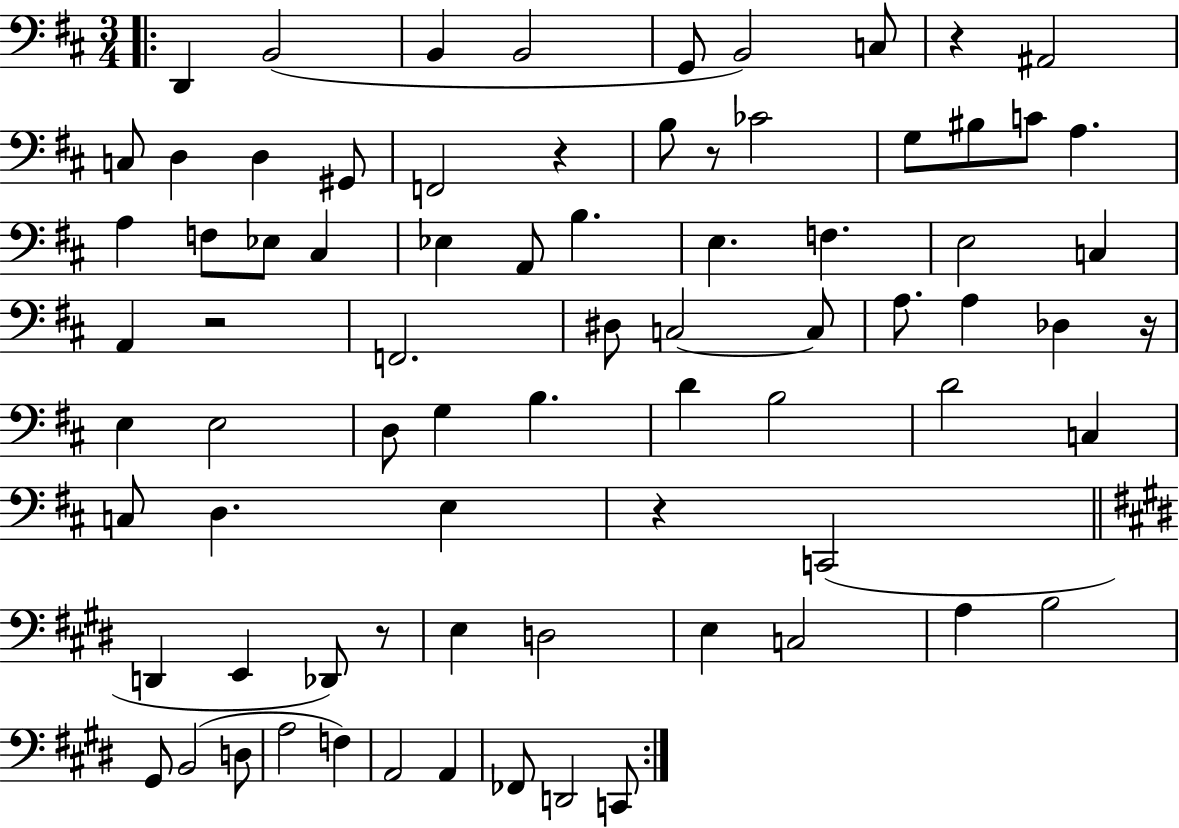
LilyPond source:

{
  \clef bass
  \numericTimeSignature
  \time 3/4
  \key d \major
  \repeat volta 2 { \bar ".|:" d,4 b,2( | b,4 b,2 | g,8 b,2) c8 | r4 ais,2 | \break c8 d4 d4 gis,8 | f,2 r4 | b8 r8 ces'2 | g8 bis8 c'8 a4. | \break a4 f8 ees8 cis4 | ees4 a,8 b4. | e4. f4. | e2 c4 | \break a,4 r2 | f,2. | dis8 c2~ c8 | a8. a4 des4 r16 | \break e4 e2 | d8 g4 b4. | d'4 b2 | d'2 c4 | \break c8 d4. e4 | r4 c,2( | \bar "||" \break \key e \major d,4 e,4 des,8) r8 | e4 d2 | e4 c2 | a4 b2 | \break gis,8 b,2( d8 | a2 f4) | a,2 a,4 | fes,8 d,2 c,8 | \break }
}